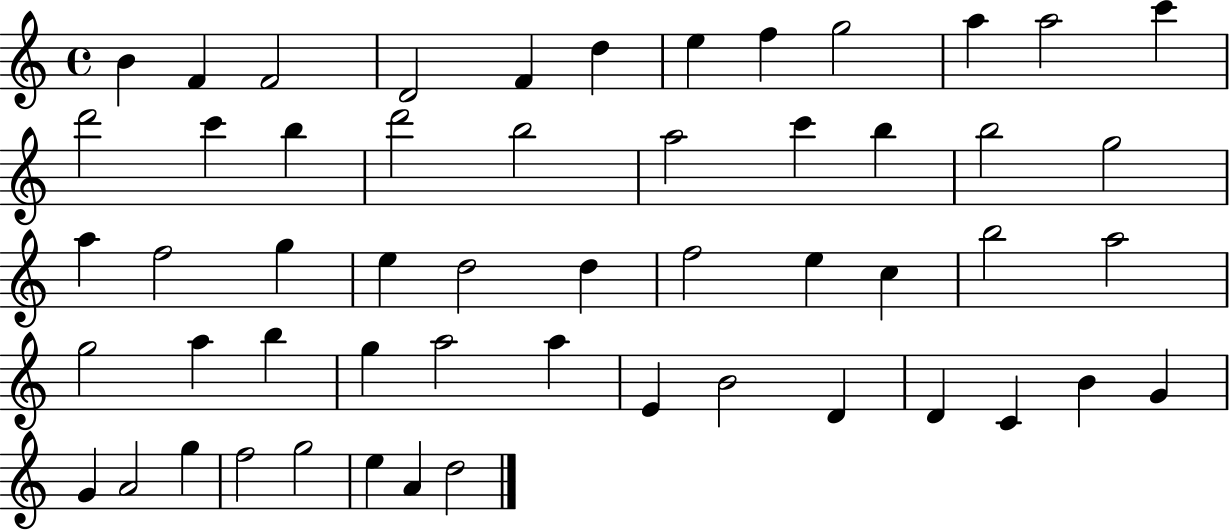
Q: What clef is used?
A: treble